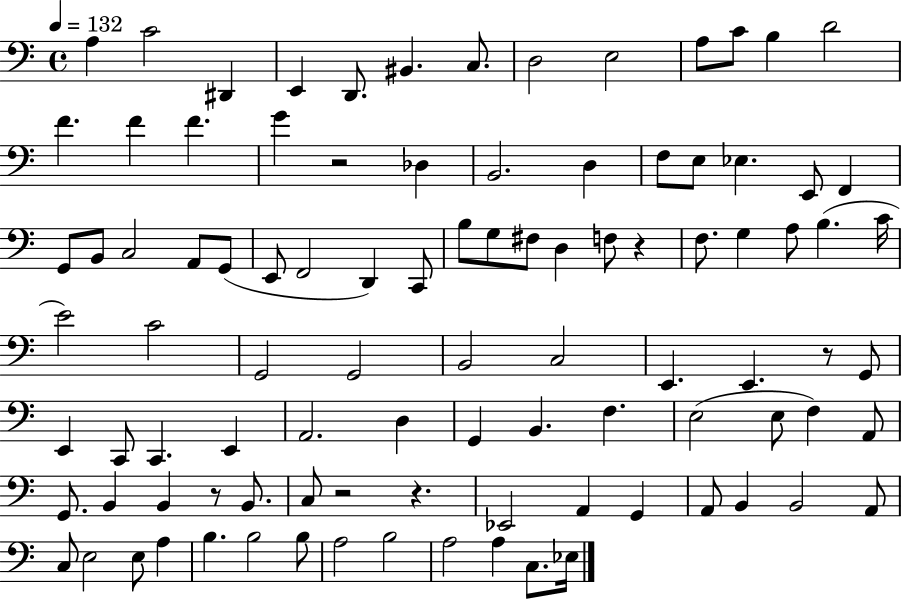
X:1
T:
M:C
L:1/8
Q:1/4=132
K:C clef=bass
A,2 C4 ^D,,2 | E,,2 D,,3/2 ^B,,3 C,3/2 | D,4 E,4 | A, C B,2 D4 |
F3 F2 F3 | G2 z4 _D,2 | B,,6 D,2 | F, E, _E,3 =E,, F,,2 |
G,, B,, C,4 A,, (G,, | E,, F,,4 D,,2) C,, | B, G, ^F, D,2 =F, z2 | F,3/2 G,2 A, (B,3 C/2 |
E4) C4 | G,,4 G,,4 | B,,4 C,4 | E,,3 E,,3 z G,, |
E,,2 C,, C,,3 E,,2 | A,,6 D,2 | G,,2 B,,3 F,3 | (E,4 E, F,2) A,, |
G,,3/2 B,,2 B,,2 z B,,3/2 | C, z4 z3 | _E,,4 A,,2 G,,2 | A,, B,,2 B,,4 A,, |
C, E,4 E, A,2 | B,3 B,4 B, | A,4 B,4 | A,4 A,2 C,3/2 _E,/2 |]